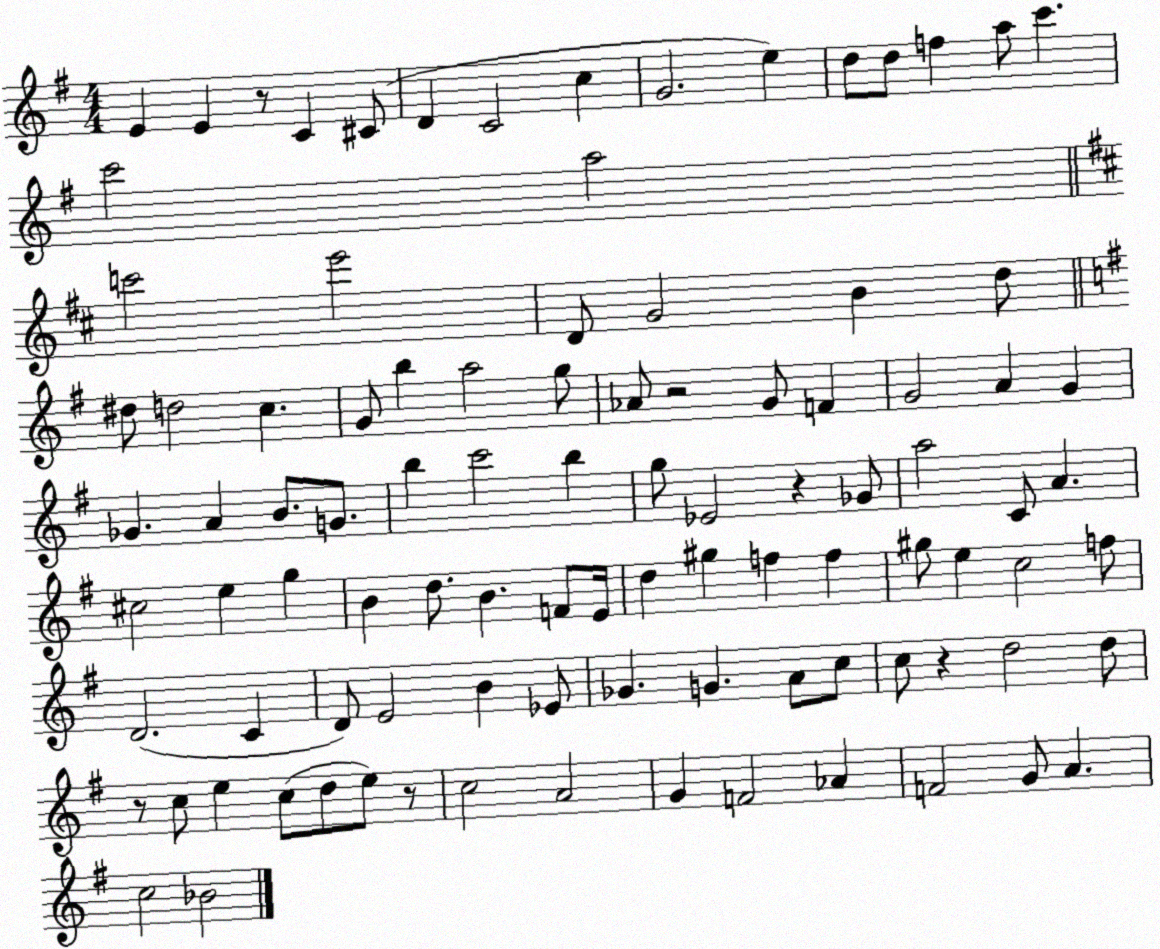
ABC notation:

X:1
T:
M:4/4
L:1/8
K:G
E2 E2 z C2 (^C | D2 C4 c2 | G6 e2) | d d =f2 a c'3 |
c'4 a4 ||
K:D
=c'4 e'4 | D G4 B2 d ||
K:G
^d =d4 c3 | G b2 a4 g | _A z4 G =F2 | G4 A2 G2 |
_G3 A2 B3/2 =G3/2 | b2 c'4 b2 | g _E4 z2 _G | a4 C A3 |
^c4 e2 g2 | B2 d3/2 B3 =F E/2 | d2 ^g2 =f2 =f2 | ^g e2 c4 =f |
(D6 C2 | D) E4 B2 _E | _G3 =G3 A c | c z2 d4 d |
z c e2 (c d e) z | c4 A4 | G2 =F4 _A2 | =F4 G A3 |
c4 _B4 |]